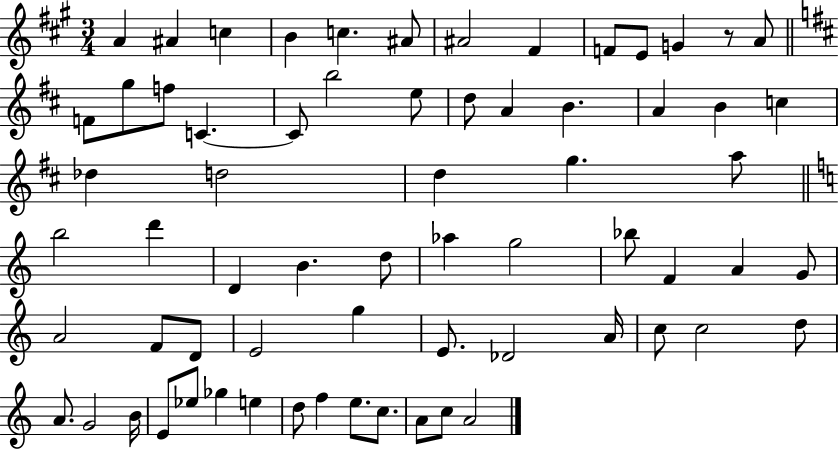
X:1
T:
M:3/4
L:1/8
K:A
A2 ^A2 =c2 | B2 =c3 ^A | ^A4 F2 | =F E =G2 z A ||
K:D
=F g =f =C3- | =C b4 e | d A2 B3 | A2 B2 =c2 |
_d2 =d4 | d2 g3 a ||
K:Am
b4 d'2 | D2 B3 d | _a2 g4 | _b F2 A2 G |
A4 F D | E4 g2 | E3/2 _D4 A/2 | c c4 d |
A3/2 G4 B/2 | E _e _g2 =e2 | d f2 e3/2 c3/2 | A c A4 |]